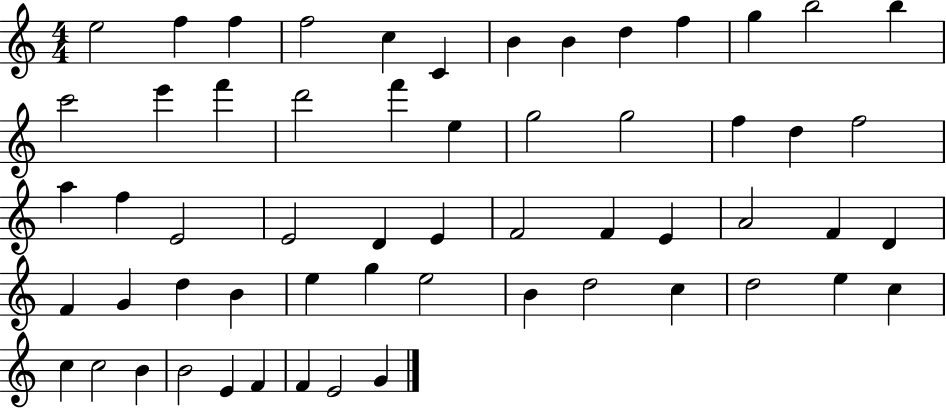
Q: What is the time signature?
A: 4/4